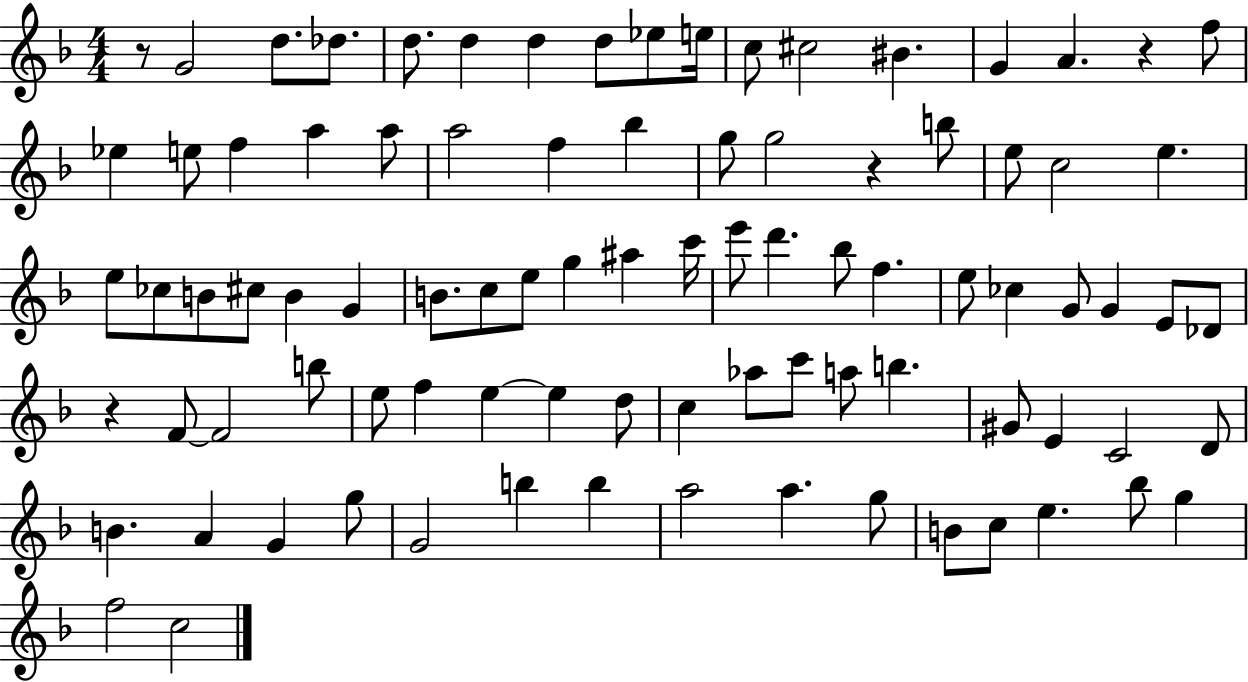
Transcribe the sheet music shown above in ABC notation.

X:1
T:
M:4/4
L:1/8
K:F
z G4 d3/2 _d3/2 | d3/2 d2 d2 d _e =e/2 | c ^c4 ^B3 | G2 A3 z2 f |
_e2 =e f2 a2 a | a4 f2 b2 | g g4 z2 =b | e c4 e3 |
e _c =B ^c =B2 G2 | =B3/2 c e g2 ^a2 c'/2 | e' d'3 b f3 | e _c2 G G2 E _D |
z2 F- F4 =b | e f2 e2- e2 d | c2 _a c' =a =b3 | ^G E2 C4 D |
=B3 A2 G2 g | G4 =b2 =b2 | a4 a3 g | =B c e3 _b g2 |
f4 c4 |]